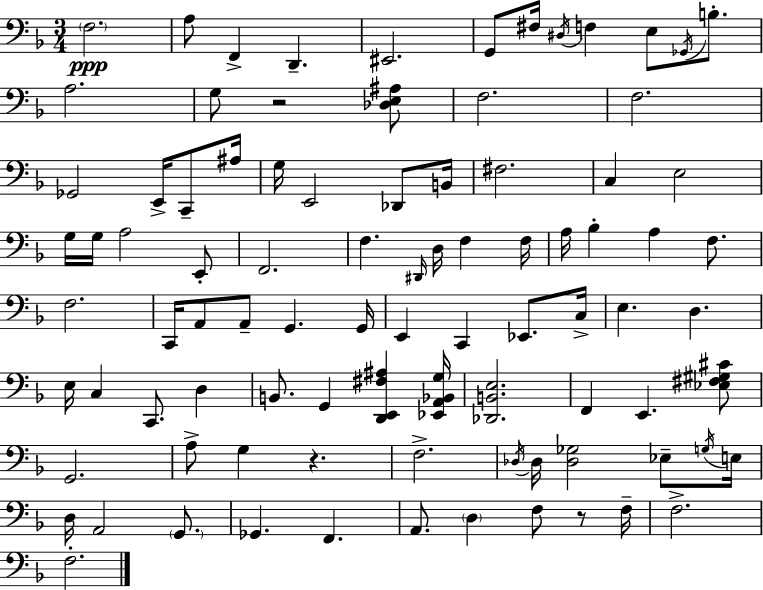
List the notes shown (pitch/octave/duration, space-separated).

F3/h. A3/e F2/q D2/q. E#2/h. G2/e F#3/s {D#3/s} F3/q E3/e {Gb2/s} B3/e. A3/h. G3/e R/h [Db3,E3,A#3]/e F3/h. F3/h. Gb2/h E2/s C2/e A#3/s G3/s E2/h Db2/e B2/s F#3/h. C3/q E3/h G3/s G3/s A3/h E2/e F2/h. F3/q. {D#2/s} D3/s F3/q F3/s A3/s Bb3/q A3/q F3/e. F3/h. C2/s A2/e A2/e G2/q. G2/s E2/q C2/q Eb2/e. C3/s E3/q. D3/q. E3/s C3/q C2/e. D3/q B2/e. G2/q [D2,E2,F#3,A#3]/q [Eb2,A2,Bb2,G3]/s [Db2,B2,E3]/h. F2/q E2/q. [Eb3,F#3,G#3,C#4]/e G2/h. A3/e G3/q R/q. F3/h. {Db3/s} Db3/s [Db3,Gb3]/h Eb3/e {G3/s} E3/s D3/s A2/h G2/e. Gb2/q. F2/q. A2/e. D3/q F3/e R/e F3/s F3/h. F3/h.